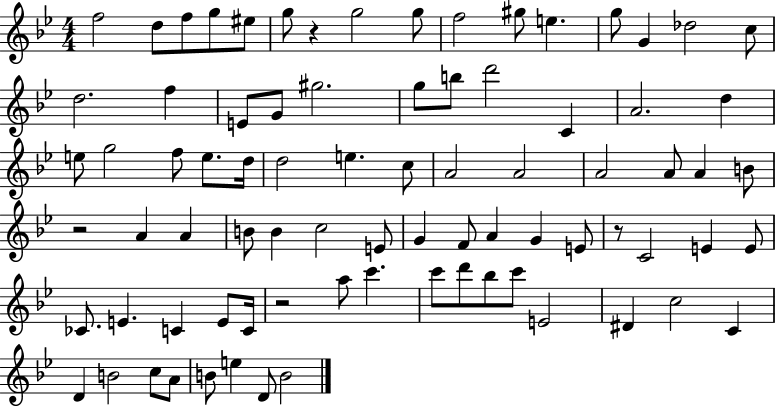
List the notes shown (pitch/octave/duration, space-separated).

F5/h D5/e F5/e G5/e E#5/e G5/e R/q G5/h G5/e F5/h G#5/e E5/q. G5/e G4/q Db5/h C5/e D5/h. F5/q E4/e G4/e G#5/h. G5/e B5/e D6/h C4/q A4/h. D5/q E5/e G5/h F5/e E5/e. D5/s D5/h E5/q. C5/e A4/h A4/h A4/h A4/e A4/q B4/e R/h A4/q A4/q B4/e B4/q C5/h E4/e G4/q F4/e A4/q G4/q E4/e R/e C4/h E4/q E4/e Cb4/e. E4/q. C4/q E4/e C4/s R/h A5/e C6/q. C6/e D6/e Bb5/e C6/e E4/h D#4/q C5/h C4/q D4/q B4/h C5/e A4/e B4/e E5/q D4/e B4/h